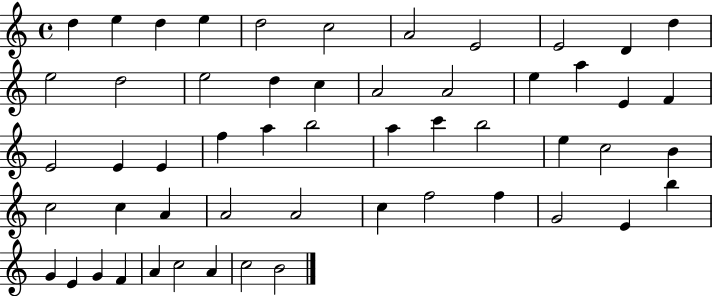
D5/q E5/q D5/q E5/q D5/h C5/h A4/h E4/h E4/h D4/q D5/q E5/h D5/h E5/h D5/q C5/q A4/h A4/h E5/q A5/q E4/q F4/q E4/h E4/q E4/q F5/q A5/q B5/h A5/q C6/q B5/h E5/q C5/h B4/q C5/h C5/q A4/q A4/h A4/h C5/q F5/h F5/q G4/h E4/q B5/q G4/q E4/q G4/q F4/q A4/q C5/h A4/q C5/h B4/h